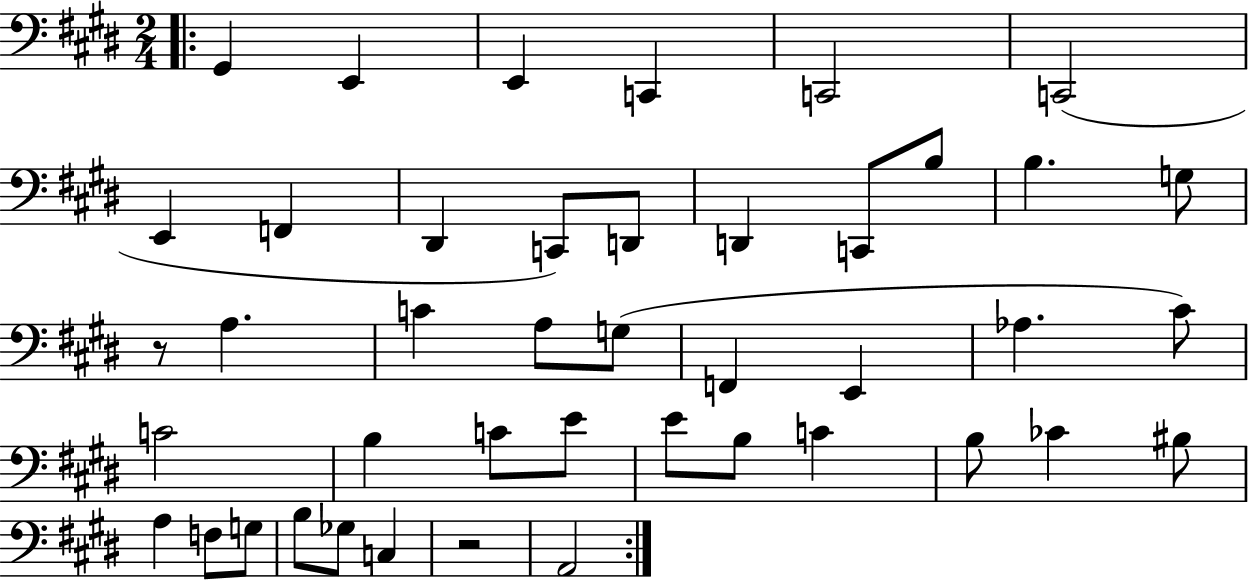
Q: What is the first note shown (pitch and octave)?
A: G#2